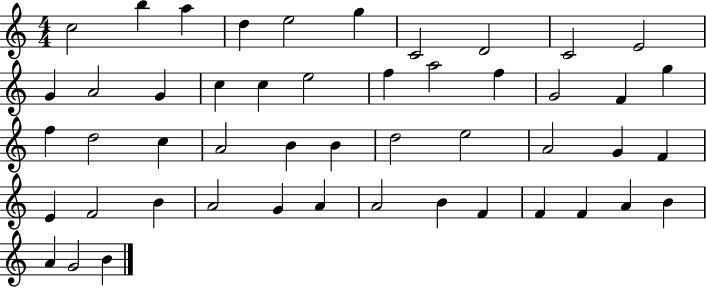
C5/h B5/q A5/q D5/q E5/h G5/q C4/h D4/h C4/h E4/h G4/q A4/h G4/q C5/q C5/q E5/h F5/q A5/h F5/q G4/h F4/q G5/q F5/q D5/h C5/q A4/h B4/q B4/q D5/h E5/h A4/h G4/q F4/q E4/q F4/h B4/q A4/h G4/q A4/q A4/h B4/q F4/q F4/q F4/q A4/q B4/q A4/q G4/h B4/q